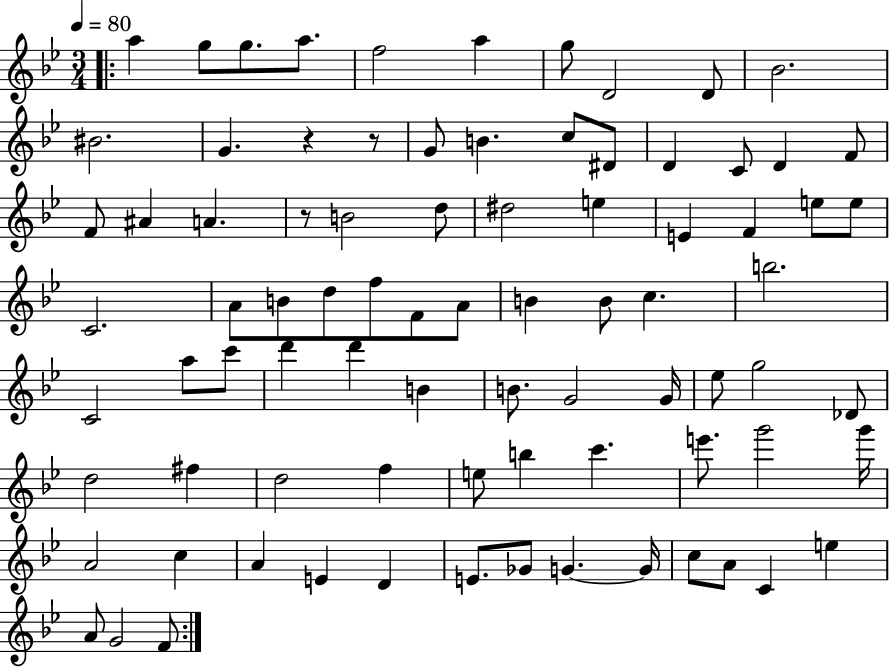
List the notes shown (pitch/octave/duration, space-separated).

A5/q G5/e G5/e. A5/e. F5/h A5/q G5/e D4/h D4/e Bb4/h. B#4/h. G4/q. R/q R/e G4/e B4/q. C5/e D#4/e D4/q C4/e D4/q F4/e F4/e A#4/q A4/q. R/e B4/h D5/e D#5/h E5/q E4/q F4/q E5/e E5/e C4/h. A4/e B4/e D5/e F5/e F4/e A4/e B4/q B4/e C5/q. B5/h. C4/h A5/e C6/e D6/q D6/q B4/q B4/e. G4/h G4/s Eb5/e G5/h Db4/e D5/h F#5/q D5/h F5/q E5/e B5/q C6/q. E6/e. G6/h G6/s A4/h C5/q A4/q E4/q D4/q E4/e. Gb4/e G4/q. G4/s C5/e A4/e C4/q E5/q A4/e G4/h F4/e